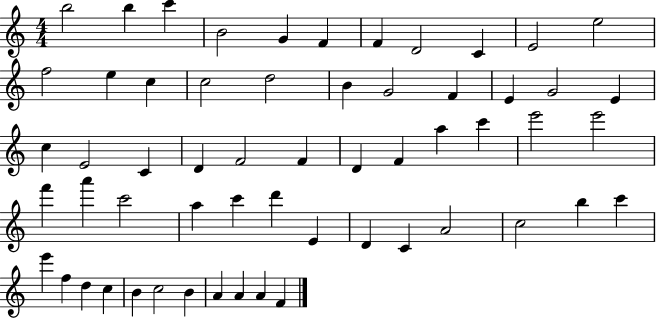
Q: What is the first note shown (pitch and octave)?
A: B5